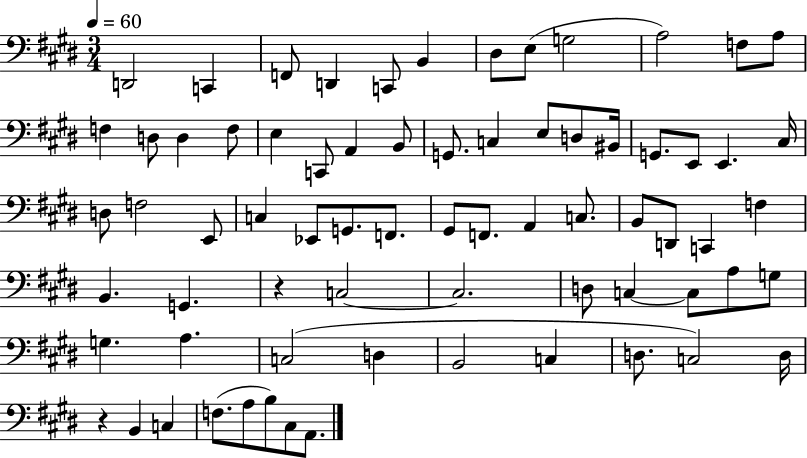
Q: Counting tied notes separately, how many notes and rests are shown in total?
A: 71